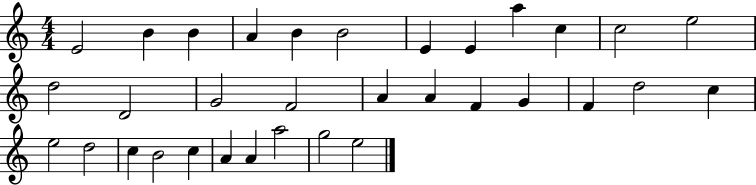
X:1
T:
M:4/4
L:1/8
K:C
E4 B2 B2 | A2 B2 B4 | E2 E2 a2 c2 | c4 e4 |
d4 D4 | G4 F4 | A2 A2 F2 G2 | F2 d4 c2 |
e4 d4 | c2 B4 c2 | A2 A2 a4 | g4 e4 |]